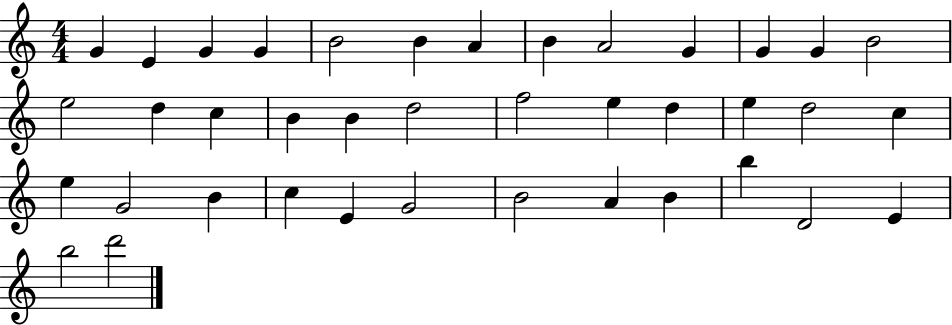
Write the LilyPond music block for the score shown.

{
  \clef treble
  \numericTimeSignature
  \time 4/4
  \key c \major
  g'4 e'4 g'4 g'4 | b'2 b'4 a'4 | b'4 a'2 g'4 | g'4 g'4 b'2 | \break e''2 d''4 c''4 | b'4 b'4 d''2 | f''2 e''4 d''4 | e''4 d''2 c''4 | \break e''4 g'2 b'4 | c''4 e'4 g'2 | b'2 a'4 b'4 | b''4 d'2 e'4 | \break b''2 d'''2 | \bar "|."
}